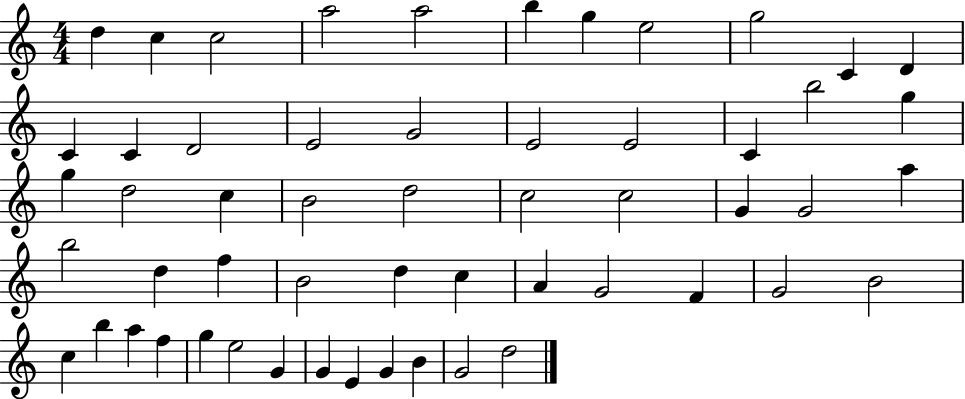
D5/q C5/q C5/h A5/h A5/h B5/q G5/q E5/h G5/h C4/q D4/q C4/q C4/q D4/h E4/h G4/h E4/h E4/h C4/q B5/h G5/q G5/q D5/h C5/q B4/h D5/h C5/h C5/h G4/q G4/h A5/q B5/h D5/q F5/q B4/h D5/q C5/q A4/q G4/h F4/q G4/h B4/h C5/q B5/q A5/q F5/q G5/q E5/h G4/q G4/q E4/q G4/q B4/q G4/h D5/h